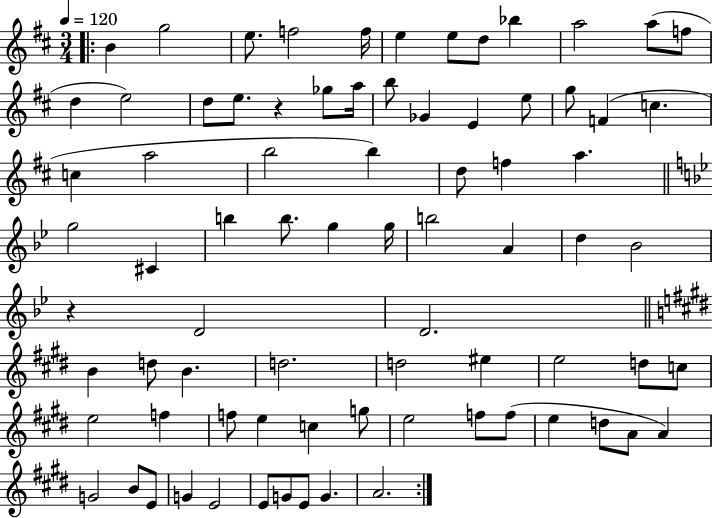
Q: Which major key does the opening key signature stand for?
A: D major